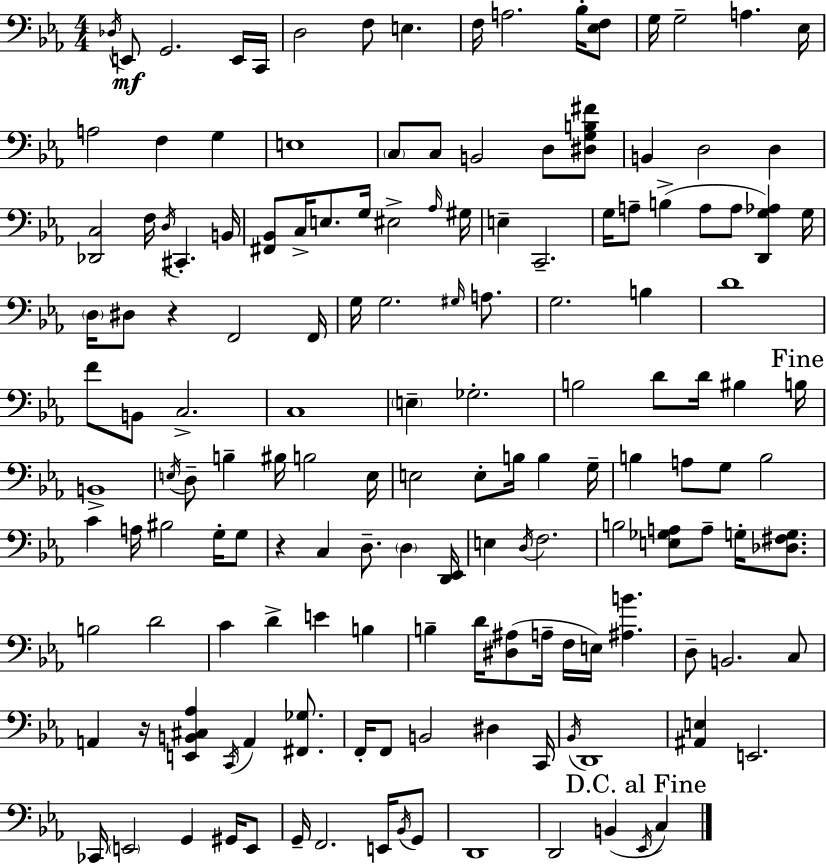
{Db3/s} E2/e G2/h. E2/s C2/s D3/h F3/e E3/q. F3/s A3/h. Bb3/s [Eb3,F3]/e G3/s G3/h A3/q. Eb3/s A3/h F3/q G3/q E3/w C3/e C3/e B2/h D3/e [D#3,G3,B3,F#4]/e B2/q D3/h D3/q [Db2,C3]/h F3/s {D3/s} C#2/q. B2/s [F#2,Bb2]/e C3/s E3/e. G3/s E#3/h {Ab3/s} G#3/s E3/q C2/h. G3/s A3/e B3/q A3/e A3/e [D2,G3,Ab3]/q G3/s D3/s D#3/e R/q F2/h F2/s G3/s G3/h. {G#3/s} A3/e. G3/h. B3/q D4/w F4/e B2/e C3/h. C3/w E3/q Gb3/h. B3/h D4/e D4/s B#3/q B3/s B2/w {E3/s} D3/e B3/q B#3/s B3/h E3/s E3/h E3/e B3/s B3/q G3/s B3/q A3/e G3/e B3/h C4/q A3/s B#3/h G3/s G3/e R/q C3/q D3/e. D3/q [D2,Eb2]/s E3/q {D3/s} F3/h. B3/h [E3,Gb3,A3]/e A3/e G3/s [Db3,F#3,G3]/e. B3/h D4/h C4/q D4/q E4/q B3/q B3/q D4/s [D#3,A#3]/e A3/s F3/s E3/s [A#3,B4]/q. D3/e B2/h. C3/e A2/q R/s [E2,B2,C#3,Ab3]/q {C2/s} A2/q [F#2,Gb3]/e. F2/s F2/e B2/h D#3/q C2/s {Bb2/s} D2/w [A#2,E3]/q E2/h. Cb2/s E2/h G2/q G#2/s E2/e G2/s F2/h. E2/s {Bb2/s} G2/e D2/w D2/h B2/q {Eb2/s} C3/q